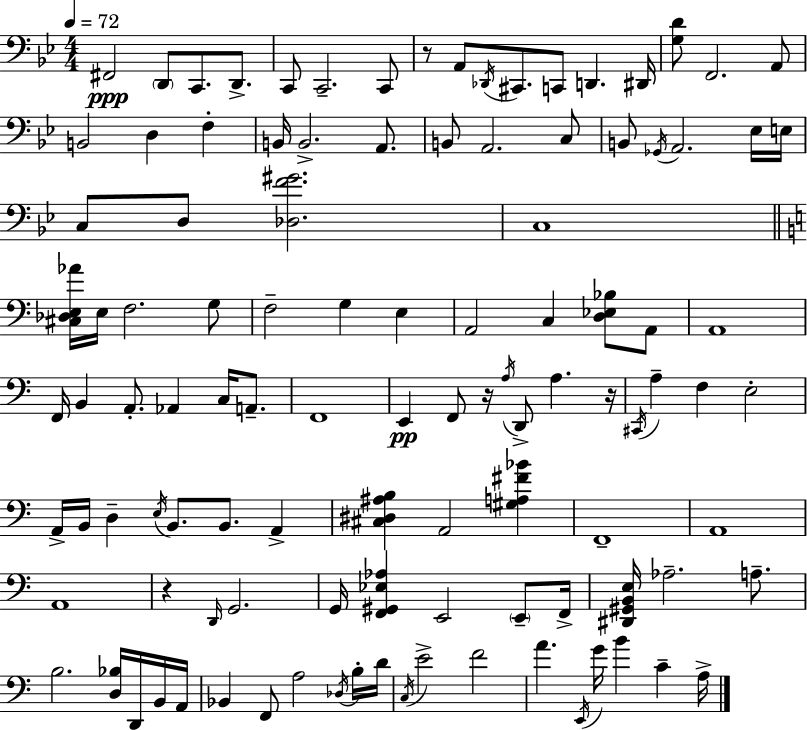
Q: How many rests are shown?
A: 4